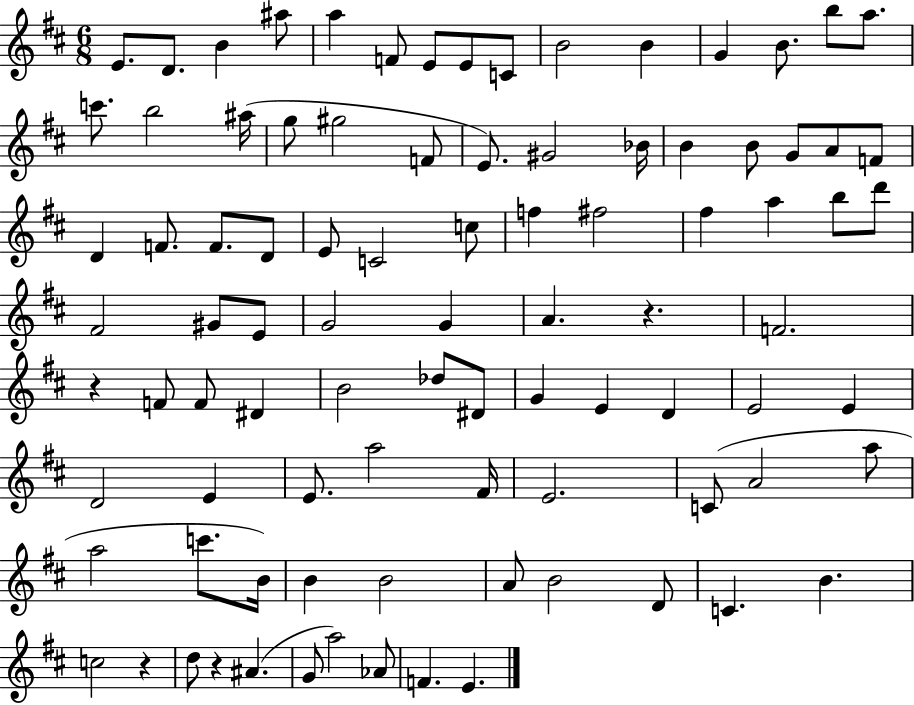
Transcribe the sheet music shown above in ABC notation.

X:1
T:
M:6/8
L:1/8
K:D
E3/2 D3/2 B2 ^a | a2 =F E E =C | B4 B2 | G2 B3/2 b a3/2 |
=c'3/2 b4 (^a/2 | g ^g4 =F | E3/2) ^G4 _B/2 | B2 B G A =F |
D2 =F3/2 =F3/2 D | E =C4 =c | =f2 ^f4 | f2 a2 b d' |
F4 ^G E | G4 G2 | A3 z3 | =F6 |
z2 =F =F ^D2 | B4 _d ^D | G2 E2 D2 | E4 E2 |
D4 E2 | E3/2 a4 F/2 | E6 | (=C A4 a |
a4 =c'3/2 B/2) | B2 B4 | A B4 D | =C3 B3 |
=c4 z2 | d z2 (^A3 | G a4) _A | =F3 E3 |]